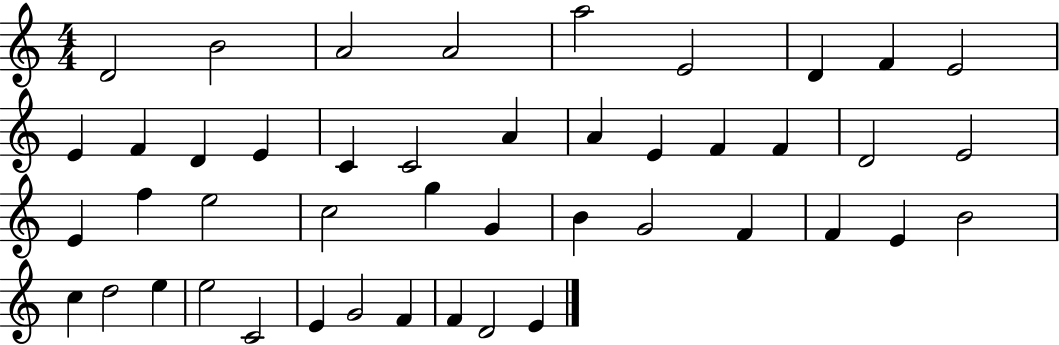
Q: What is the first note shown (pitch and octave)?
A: D4